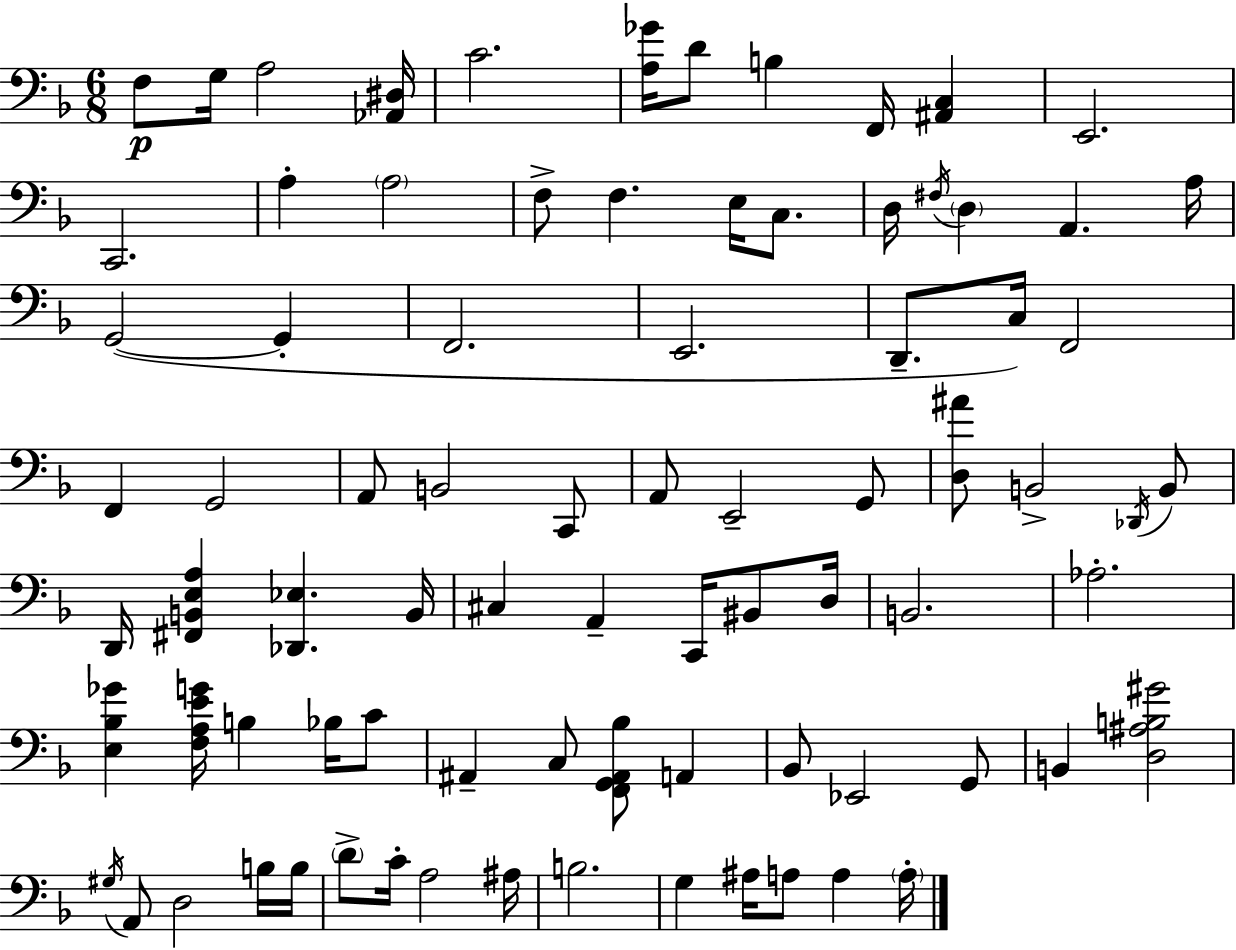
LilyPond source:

{
  \clef bass
  \numericTimeSignature
  \time 6/8
  \key d \minor
  f8\p g16 a2 <aes, dis>16 | c'2. | <a ges'>16 d'8 b4 f,16 <ais, c>4 | e,2. | \break c,2. | a4-. \parenthesize a2 | f8-> f4. e16 c8. | d16 \acciaccatura { fis16 } \parenthesize d4 a,4. a16 | \break g,2~( g,4-. | f,2. | e,2. | d,8.-- c16) f,2 | \break f,4 g,2 | a,8 b,2 c,8 | a,8 e,2-- g,8 | <d ais'>8 b,2-> \acciaccatura { des,16 } b,8 | \break d,16 <fis, b, e a>4 <des, ees>4. b,16 | cis4 a,4-- c,16 bis,8 d16 | b,2. | aes2.-. | \break <e bes ges'>4 <f a e' g'>16 b4 bes16 c'8 | ais,4-- c8 <f, g, ais, bes>8 a,4 | bes,8 ees,2 g,8 | b,4 <d ais b gis'>2 | \break \acciaccatura { gis16 } a,8 d2 b16 b16 | \parenthesize d'8-> c'16-. a2 ais16 | b2. | g4 ais16 a8 a4 \parenthesize a16-. | \break \bar "|."
}